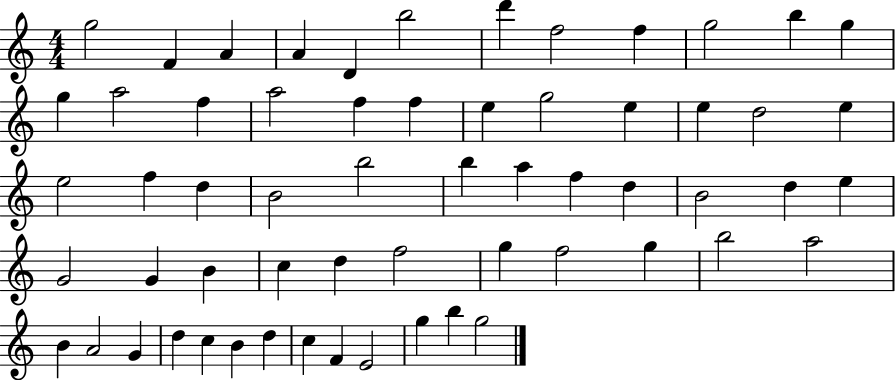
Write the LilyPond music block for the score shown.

{
  \clef treble
  \numericTimeSignature
  \time 4/4
  \key c \major
  g''2 f'4 a'4 | a'4 d'4 b''2 | d'''4 f''2 f''4 | g''2 b''4 g''4 | \break g''4 a''2 f''4 | a''2 f''4 f''4 | e''4 g''2 e''4 | e''4 d''2 e''4 | \break e''2 f''4 d''4 | b'2 b''2 | b''4 a''4 f''4 d''4 | b'2 d''4 e''4 | \break g'2 g'4 b'4 | c''4 d''4 f''2 | g''4 f''2 g''4 | b''2 a''2 | \break b'4 a'2 g'4 | d''4 c''4 b'4 d''4 | c''4 f'4 e'2 | g''4 b''4 g''2 | \break \bar "|."
}